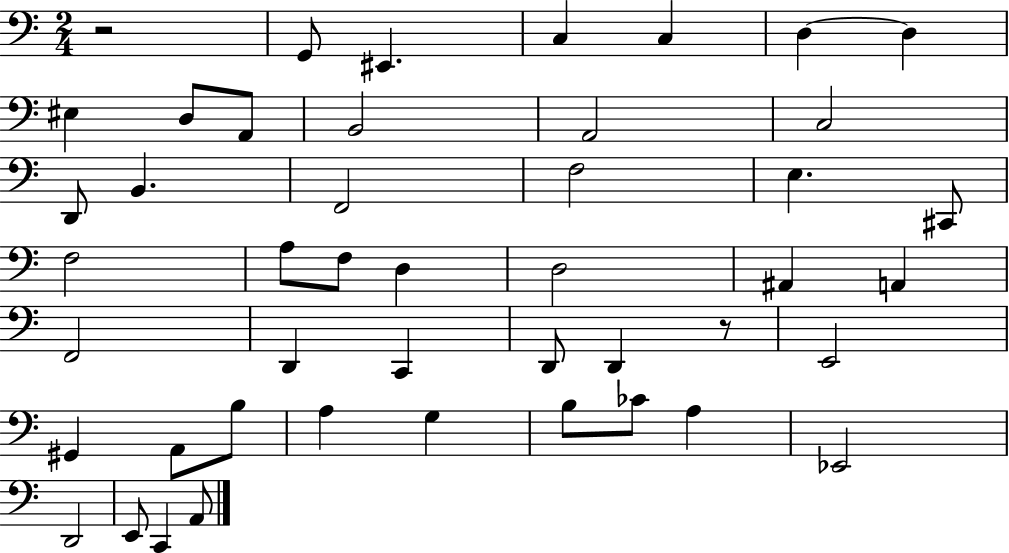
R/h G2/e E#2/q. C3/q C3/q D3/q D3/q E#3/q D3/e A2/e B2/h A2/h C3/h D2/e B2/q. F2/h F3/h E3/q. C#2/e F3/h A3/e F3/e D3/q D3/h A#2/q A2/q F2/h D2/q C2/q D2/e D2/q R/e E2/h G#2/q A2/e B3/e A3/q G3/q B3/e Cb4/e A3/q Eb2/h D2/h E2/e C2/q A2/e